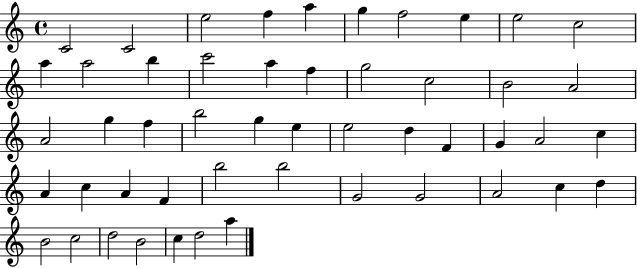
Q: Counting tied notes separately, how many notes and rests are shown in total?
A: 50